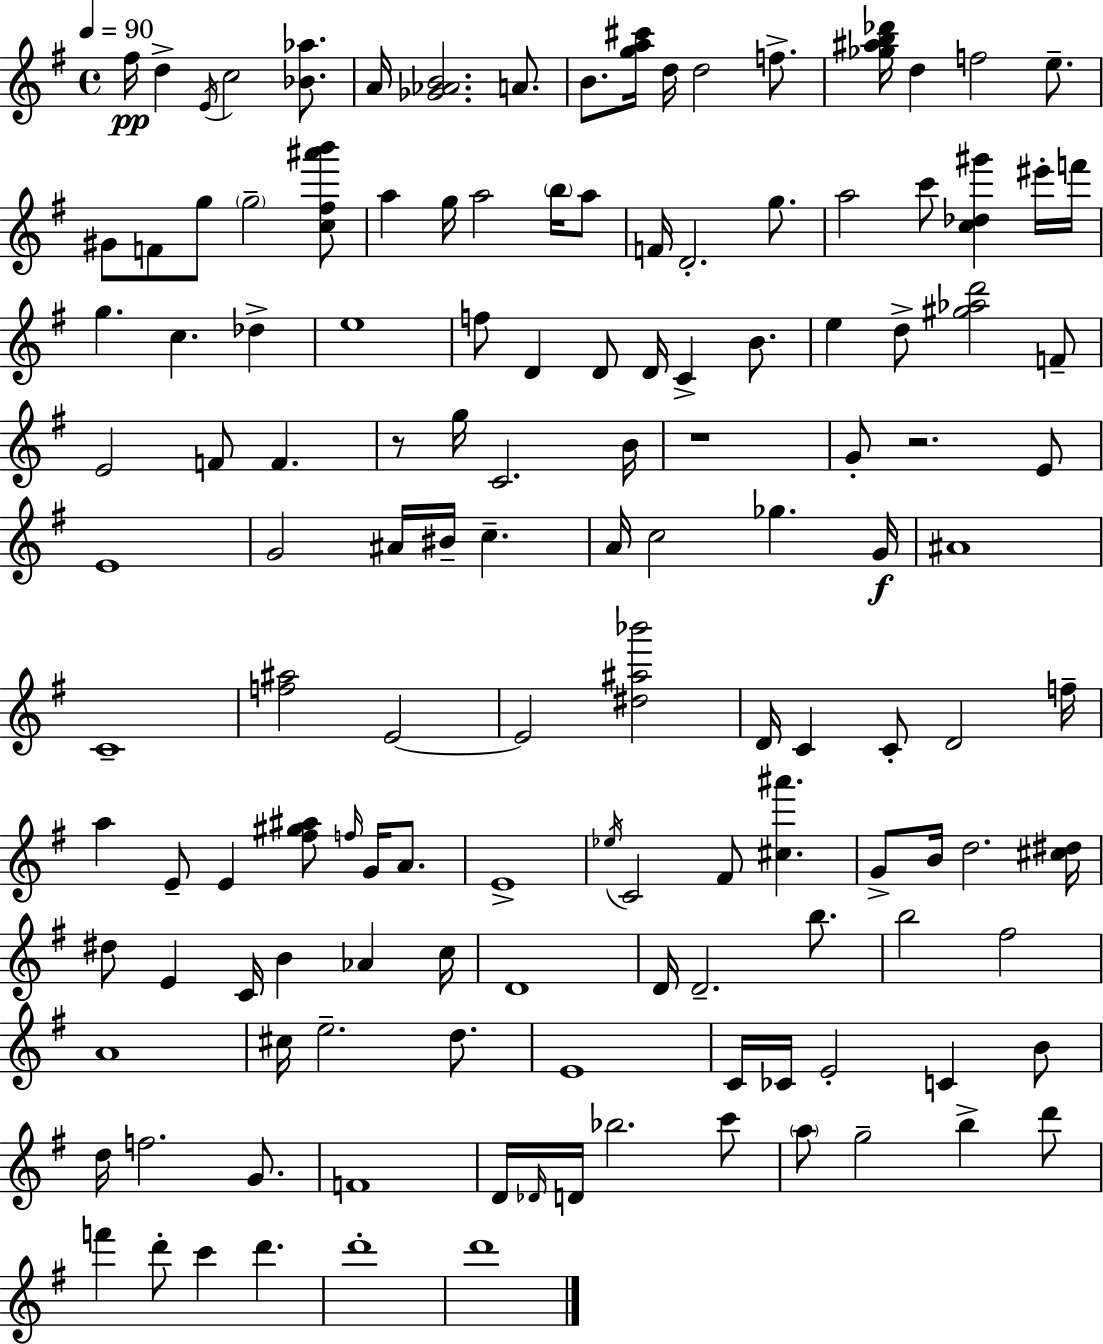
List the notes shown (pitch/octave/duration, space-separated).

F#5/s D5/q {E4/s} C5/h [Bb4,Ab5]/e. A4/s [Gb4,Ab4,B4]/h. A4/e. B4/e. [G5,A5,C#6]/s D5/s D5/h F5/e. [Gb5,A#5,B5,Db6]/s D5/q F5/h E5/e. G#4/e F4/e G5/e G5/h [C5,F#5,A#6,B6]/e A5/q G5/s A5/h B5/s A5/e F4/s D4/h. G5/e. A5/h C6/e [C5,Db5,G#6]/q E#6/s F6/s G5/q. C5/q. Db5/q E5/w F5/e D4/q D4/e D4/s C4/q B4/e. E5/q D5/e [G#5,Ab5,D6]/h F4/e E4/h F4/e F4/q. R/e G5/s C4/h. B4/s R/w G4/e R/h. E4/e E4/w G4/h A#4/s B#4/s C5/q. A4/s C5/h Gb5/q. G4/s A#4/w C4/w [F5,A#5]/h E4/h E4/h [D#5,A#5,Bb6]/h D4/s C4/q C4/e D4/h F5/s A5/q E4/e E4/q [F#5,G#5,A#5]/e {F5/s} G4/s A4/e. E4/w {Eb5/s} C4/h F#4/e [C#5,A#6]/q. G4/e B4/s D5/h. [C#5,D#5]/s D#5/e E4/q C4/s B4/q Ab4/q C5/s D4/w D4/s D4/h. B5/e. B5/h F#5/h A4/w C#5/s E5/h. D5/e. E4/w C4/s Cb4/s E4/h C4/q B4/e D5/s F5/h. G4/e. F4/w D4/s {Db4/s} D4/s Bb5/h. C6/e A5/e G5/h B5/q D6/e F6/q D6/e C6/q D6/q. D6/w D6/w